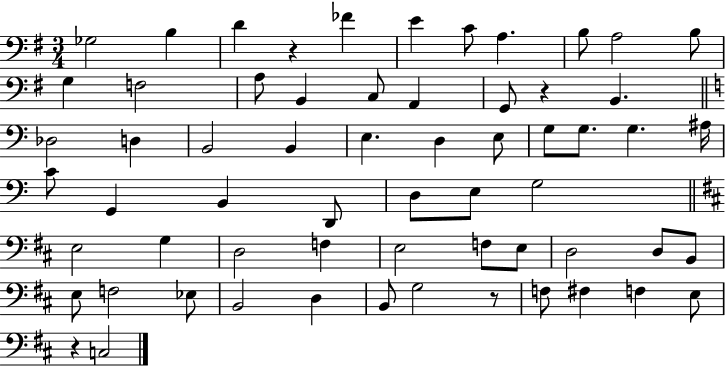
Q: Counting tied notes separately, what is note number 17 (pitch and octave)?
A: G2